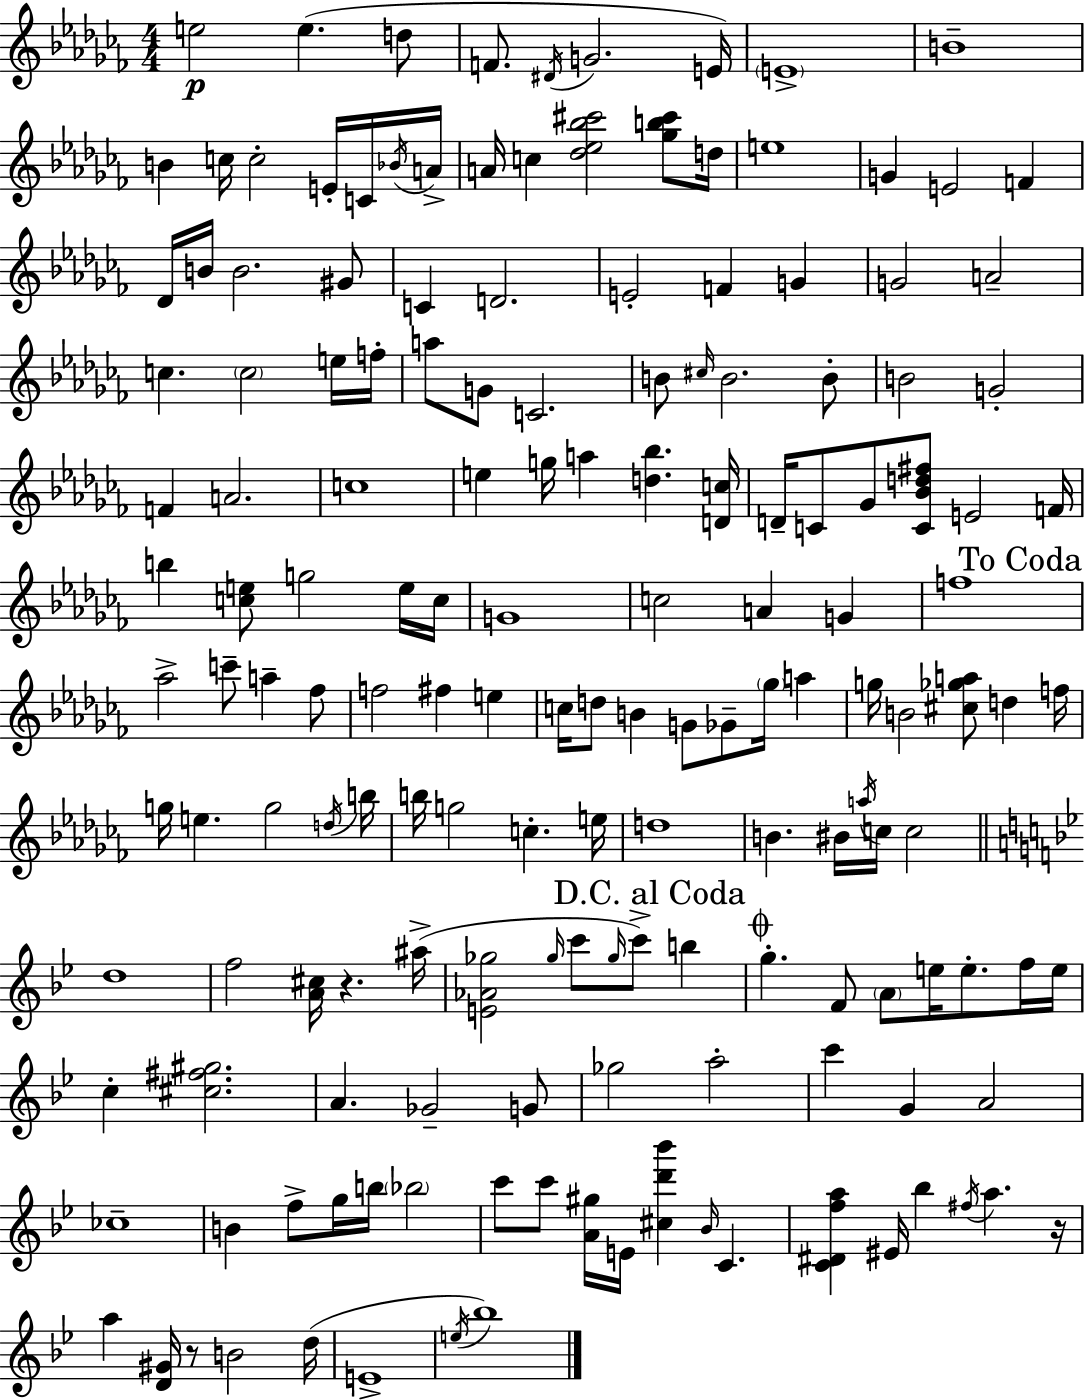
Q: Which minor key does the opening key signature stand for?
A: Ab minor